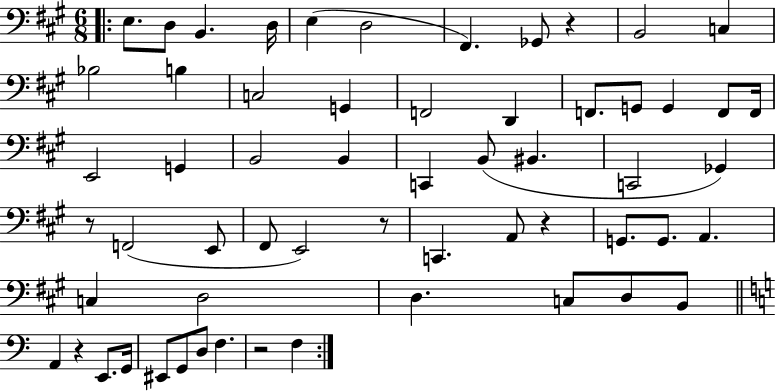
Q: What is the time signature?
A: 6/8